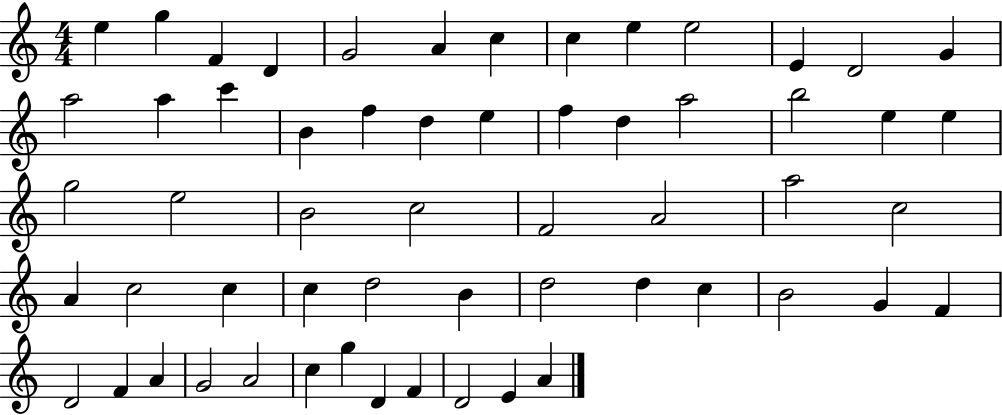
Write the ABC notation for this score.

X:1
T:
M:4/4
L:1/8
K:C
e2 g2 F2 D2 | G4 A2 c2 | c2 e2 e4 | E2 D4 G2 |
a4 a2 c'2 | B2 f2 d2 e2 | f2 d2 a4 | b4 e2 e2 |
g4 e4 | B4 c4 | F4 A4 | a4 c4 |
A2 c4 c2 | c2 d4 B2 | d4 d2 c2 | B4 G2 F2 |
D4 F2 A2 | G4 A4 | c2 g2 D2 F2 | D4 E2 A2 |]